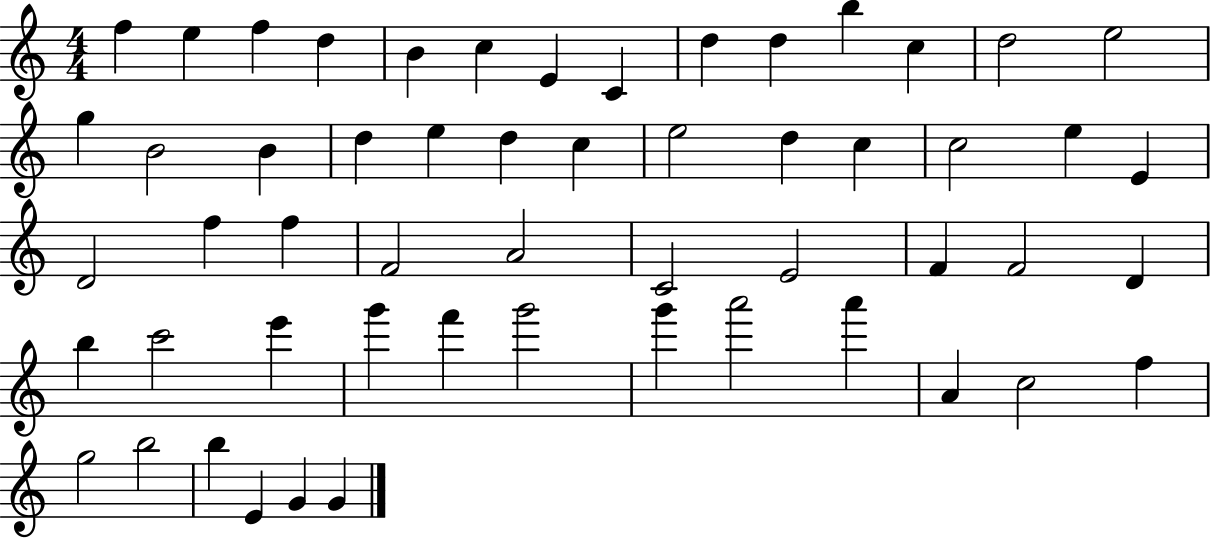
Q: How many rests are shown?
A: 0